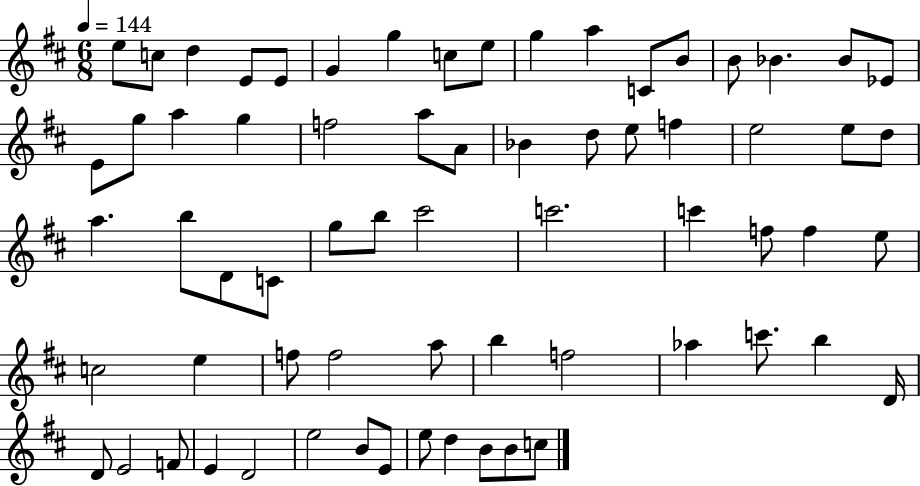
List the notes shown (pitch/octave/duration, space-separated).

E5/e C5/e D5/q E4/e E4/e G4/q G5/q C5/e E5/e G5/q A5/q C4/e B4/e B4/e Bb4/q. Bb4/e Eb4/e E4/e G5/e A5/q G5/q F5/h A5/e A4/e Bb4/q D5/e E5/e F5/q E5/h E5/e D5/e A5/q. B5/e D4/e C4/e G5/e B5/e C#6/h C6/h. C6/q F5/e F5/q E5/e C5/h E5/q F5/e F5/h A5/e B5/q F5/h Ab5/q C6/e. B5/q D4/s D4/e E4/h F4/e E4/q D4/h E5/h B4/e E4/e E5/e D5/q B4/e B4/e C5/e